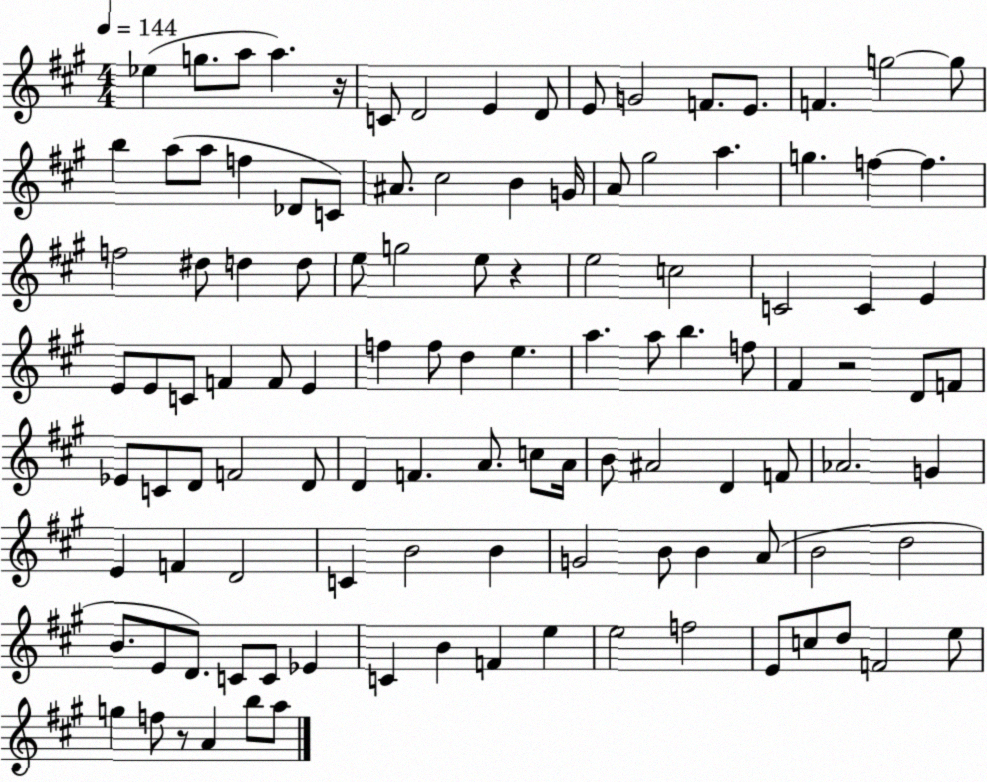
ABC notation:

X:1
T:
M:4/4
L:1/8
Q:1/4=144
K:A
(_e2 =g3/2 a a3) z/2 | =C D4 E2 D | E =G4 =F3/2 E3/2 | =F3 =g4- =g |
b2 (a a =f2 _D =C) | ^A3/2 c4 B2 =G/2 | A g4 a3 | =g3 =f2- =f3 |
=f4 ^d =d2 =d | e =g4 e z2 | e4 =c4 | =C4 =C2 E2 |
E E =C =F2 =F E2 | =f2 =f d2 e3 | a3 a b3 =f | F2 z4 D =F |
_E =C D =F4 D | D2 =F3 A3/2 =c A/2 | B ^A4 D2 =F | _A6 =G2 |
E2 =F2 D4 | =C2 B4 B2 | =G4 B B2 (A | B4 d4 |
B3/2 E D3/2) =C =C _E2 | =C2 B2 =F2 e2 | e4 =f4 | E =c d =F4 e |
=g2 =f z A2 b a |]